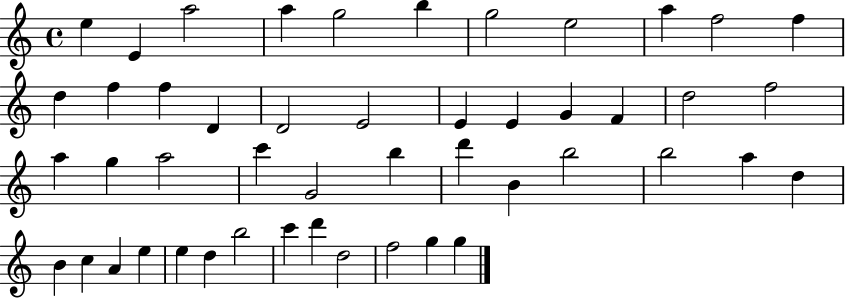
X:1
T:
M:C
L:1/8
K:C
e2 E2 a4 | a2 g4 b2 | g4 e4 | a2 f4 f2 |
d2 f2 f2 D2 | D4 E4 | E2 E2 G2 F2 | d4 f4 |
a2 g2 a4 | c'2 G4 b2 | d'2 B2 b4 | b4 a2 d2 |
B2 c2 A2 e2 | e2 d2 b4 | c'2 d'2 d4 | f4 g2 g2 |]